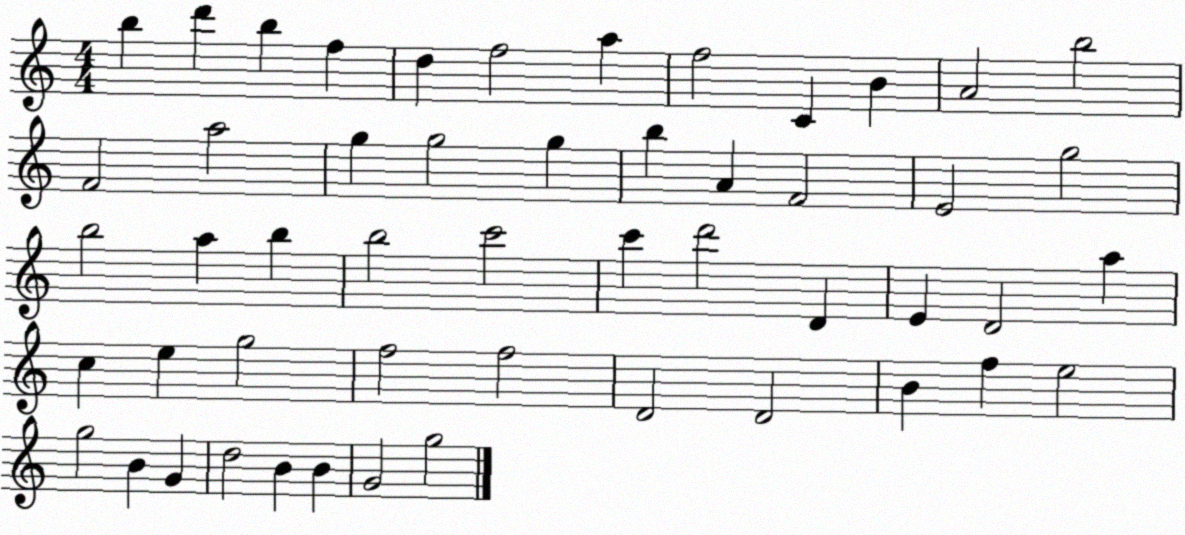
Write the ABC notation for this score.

X:1
T:
M:4/4
L:1/8
K:C
b2 d'2 b2 f2 | d2 f4 a2 | f4 C2 B2 | A4 b4 |
F4 a4 | g2 g4 g2 | b2 A2 F4 | E4 g4 |
b4 a2 b2 | b4 c'4 | c'2 d'4 D2 | E2 D4 a2 |
c2 e2 g4 | f4 f4 | D4 D4 | B2 f2 e4 |
g4 B2 G2 | d4 B2 B2 | G4 g4 |]